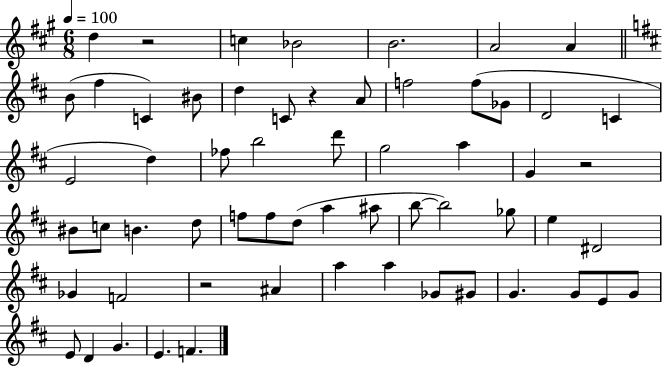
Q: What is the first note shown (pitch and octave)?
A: D5